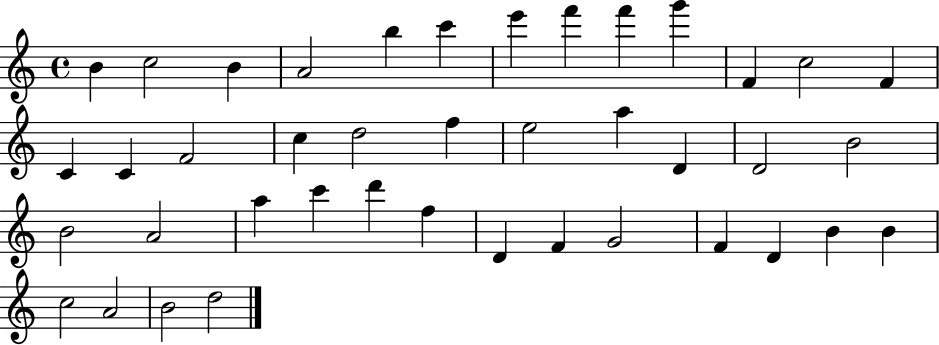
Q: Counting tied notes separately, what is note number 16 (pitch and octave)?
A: F4